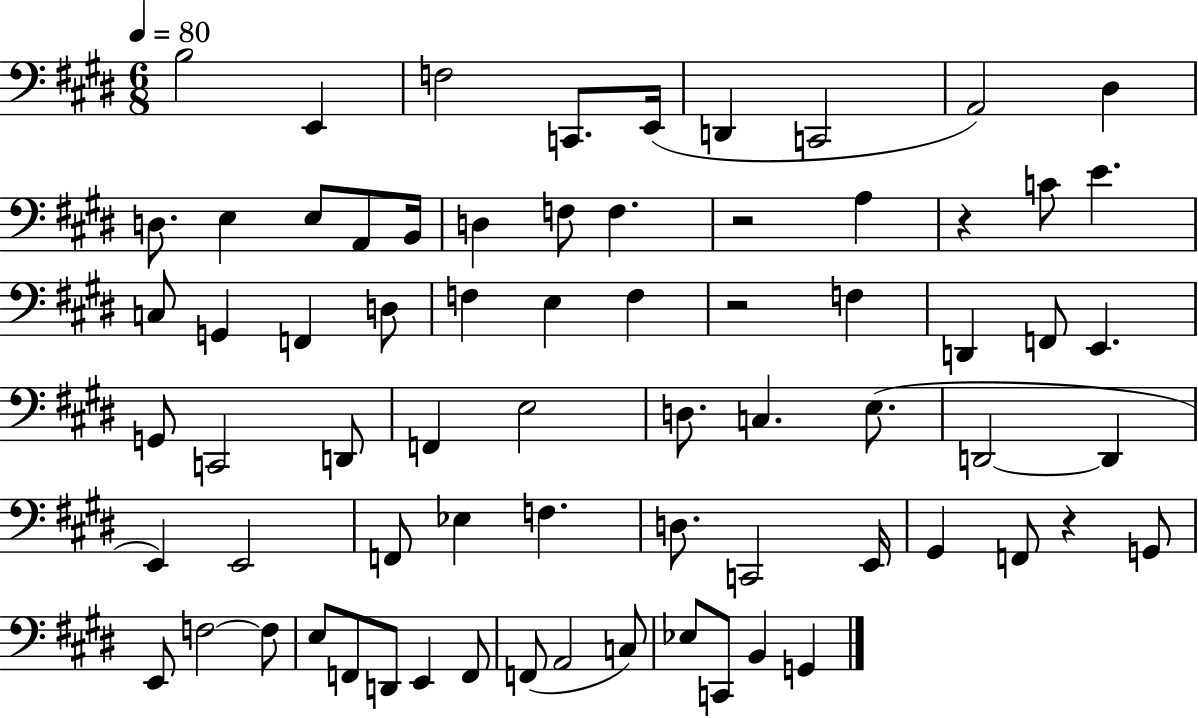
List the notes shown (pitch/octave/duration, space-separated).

B3/h E2/q F3/h C2/e. E2/s D2/q C2/h A2/h D#3/q D3/e. E3/q E3/e A2/e B2/s D3/q F3/e F3/q. R/h A3/q R/q C4/e E4/q. C3/e G2/q F2/q D3/e F3/q E3/q F3/q R/h F3/q D2/q F2/e E2/q. G2/e C2/h D2/e F2/q E3/h D3/e. C3/q. E3/e. D2/h D2/q E2/q E2/h F2/e Eb3/q F3/q. D3/e. C2/h E2/s G#2/q F2/e R/q G2/e E2/e F3/h F3/e E3/e F2/e D2/e E2/q F2/e F2/e A2/h C3/e Eb3/e C2/e B2/q G2/q